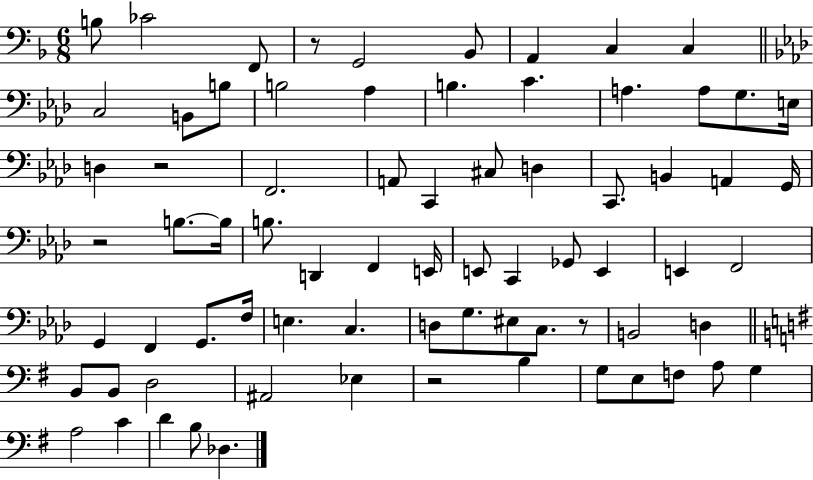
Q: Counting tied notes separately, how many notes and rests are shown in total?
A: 74